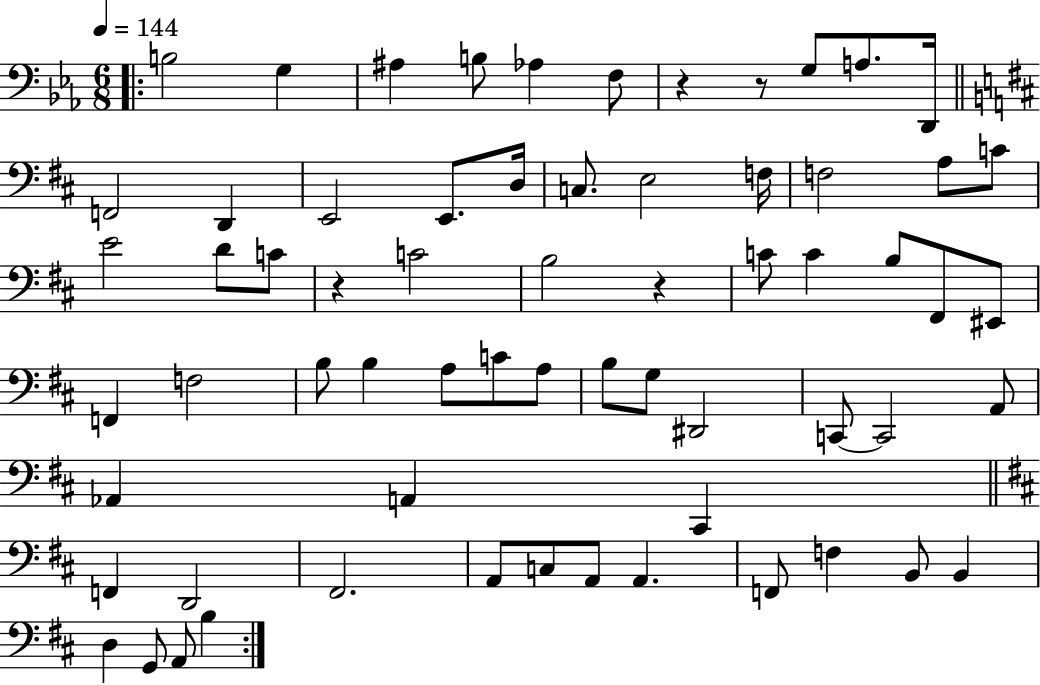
B3/h G3/q A#3/q B3/e Ab3/q F3/e R/q R/e G3/e A3/e. D2/s F2/h D2/q E2/h E2/e. D3/s C3/e. E3/h F3/s F3/h A3/e C4/e E4/h D4/e C4/e R/q C4/h B3/h R/q C4/e C4/q B3/e F#2/e E#2/e F2/q F3/h B3/e B3/q A3/e C4/e A3/e B3/e G3/e D#2/h C2/e C2/h A2/e Ab2/q A2/q C#2/q F2/q D2/h F#2/h. A2/e C3/e A2/e A2/q. F2/e F3/q B2/e B2/q D3/q G2/e A2/e B3/q